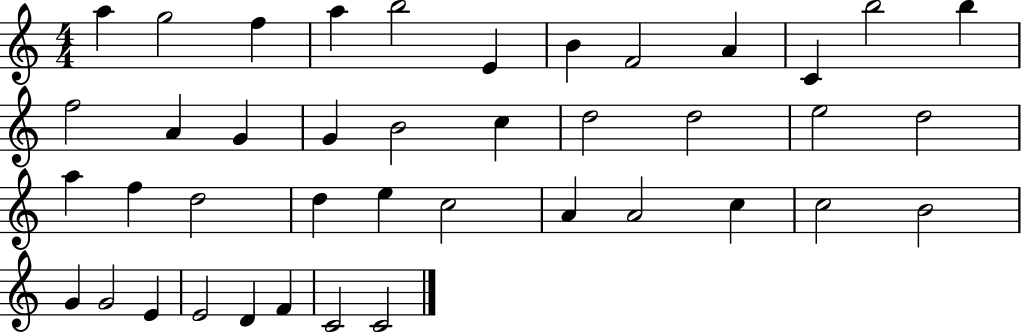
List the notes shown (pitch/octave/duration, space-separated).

A5/q G5/h F5/q A5/q B5/h E4/q B4/q F4/h A4/q C4/q B5/h B5/q F5/h A4/q G4/q G4/q B4/h C5/q D5/h D5/h E5/h D5/h A5/q F5/q D5/h D5/q E5/q C5/h A4/q A4/h C5/q C5/h B4/h G4/q G4/h E4/q E4/h D4/q F4/q C4/h C4/h